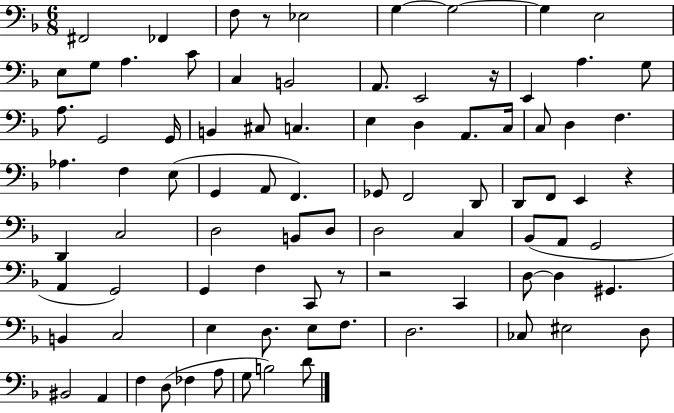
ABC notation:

X:1
T:
M:6/8
L:1/8
K:F clef=bass
^F,,4 _F,,2 | F, z _E,4 | G,2- G,4- | G,2 E,4 |
E, G, A,3 C | C,2 =B,,4 | A,,3/2 E,,4 z/2 | E,,2 A,3 G, |
A,3/2 G,,4 G,,/2 | =B,,2 ^C, =C,3 | E,2 D,2 A,,3/2 C,/2 | C, D,2 F,3 |
_A,3 F,2 (E, | G,,2 A,, F,,3) | _G,, F,,4 D,, | D,, F,, E,,2 z2 |
D,,2 C,4 | D,4 =B,, D, | D,4 C,2 | (B,, A,, G,,4 |
A,,2 G,,4) | G,,2 F,2 C,, z | z4 C,,2 | D,- D,2 ^G,,3 |
=B,,2 C,4 | E,2 D,3/2 E, F,3/2 | D,6 | _C, ^E,4 D, |
^B,,4 A,,2 | F,2 (D, _F,2 A, | G, =B,4) D |]